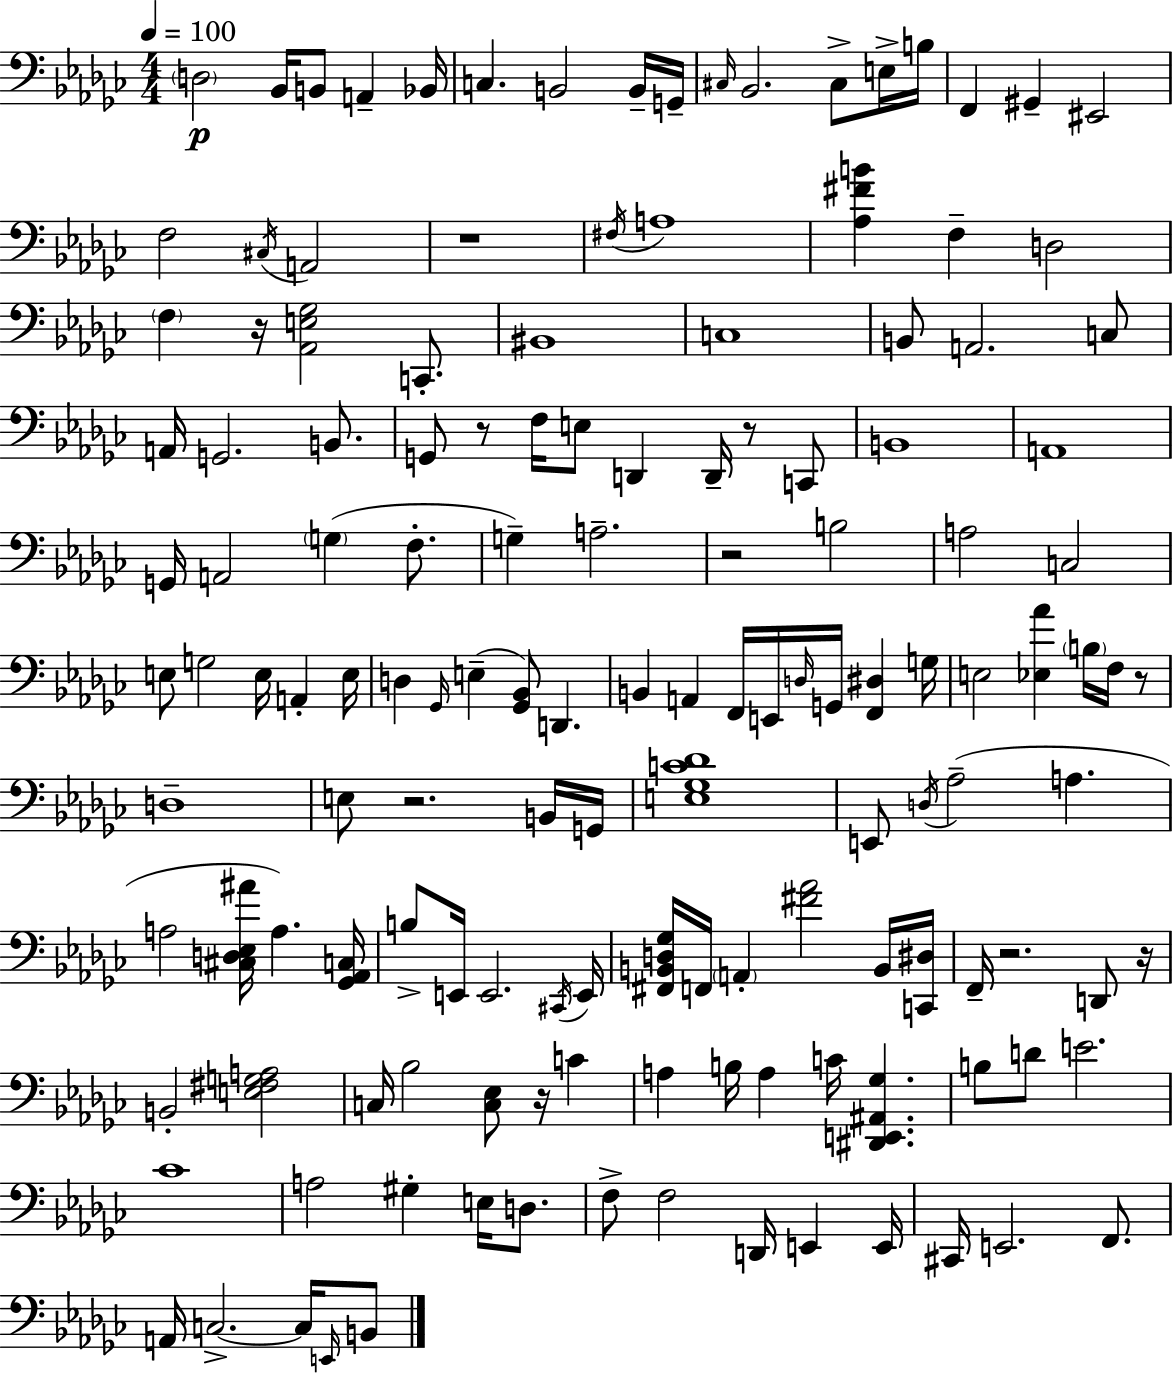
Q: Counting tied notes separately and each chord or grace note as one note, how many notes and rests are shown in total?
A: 143